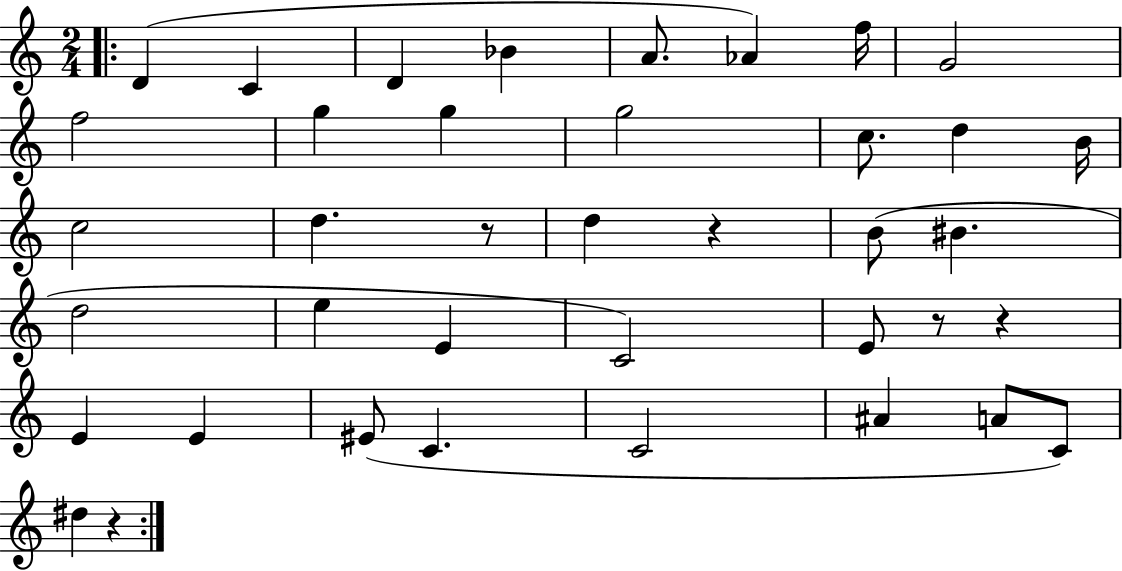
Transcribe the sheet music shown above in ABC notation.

X:1
T:
M:2/4
L:1/8
K:C
|: (D2 C2 | D2 _B2 | A3/2 _A2) f/2 | G4 |
f4 | g2 g2 | g4 | c3/2 d2 B/2 |
c4 | d3 z | d2 z2 | (B ^B3 |
d4 | e2 E2 | C4) | E z z2 |
E2 E2 | (^E C3 | C4 | ^A2 =A C) |
^d2 z2 :|